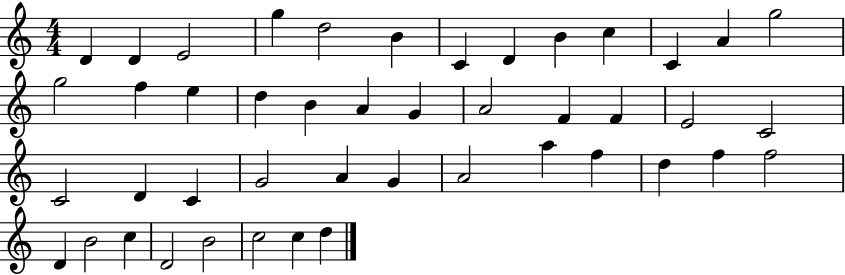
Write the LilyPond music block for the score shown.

{
  \clef treble
  \numericTimeSignature
  \time 4/4
  \key c \major
  d'4 d'4 e'2 | g''4 d''2 b'4 | c'4 d'4 b'4 c''4 | c'4 a'4 g''2 | \break g''2 f''4 e''4 | d''4 b'4 a'4 g'4 | a'2 f'4 f'4 | e'2 c'2 | \break c'2 d'4 c'4 | g'2 a'4 g'4 | a'2 a''4 f''4 | d''4 f''4 f''2 | \break d'4 b'2 c''4 | d'2 b'2 | c''2 c''4 d''4 | \bar "|."
}